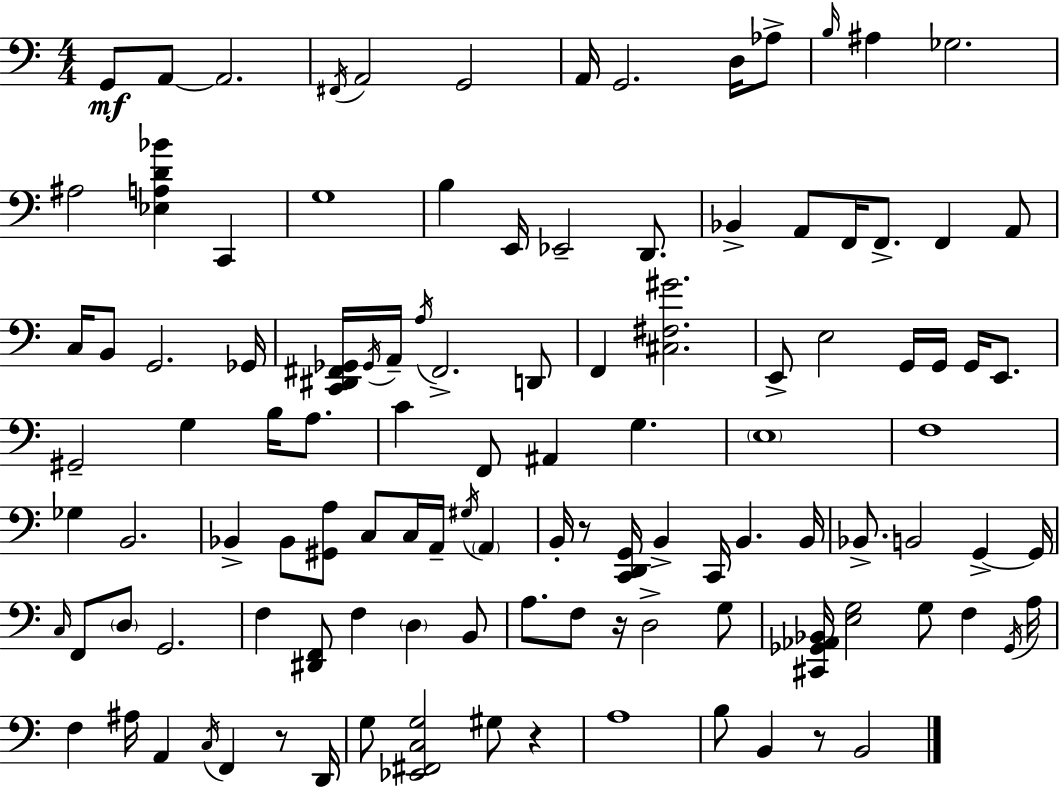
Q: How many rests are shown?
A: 5